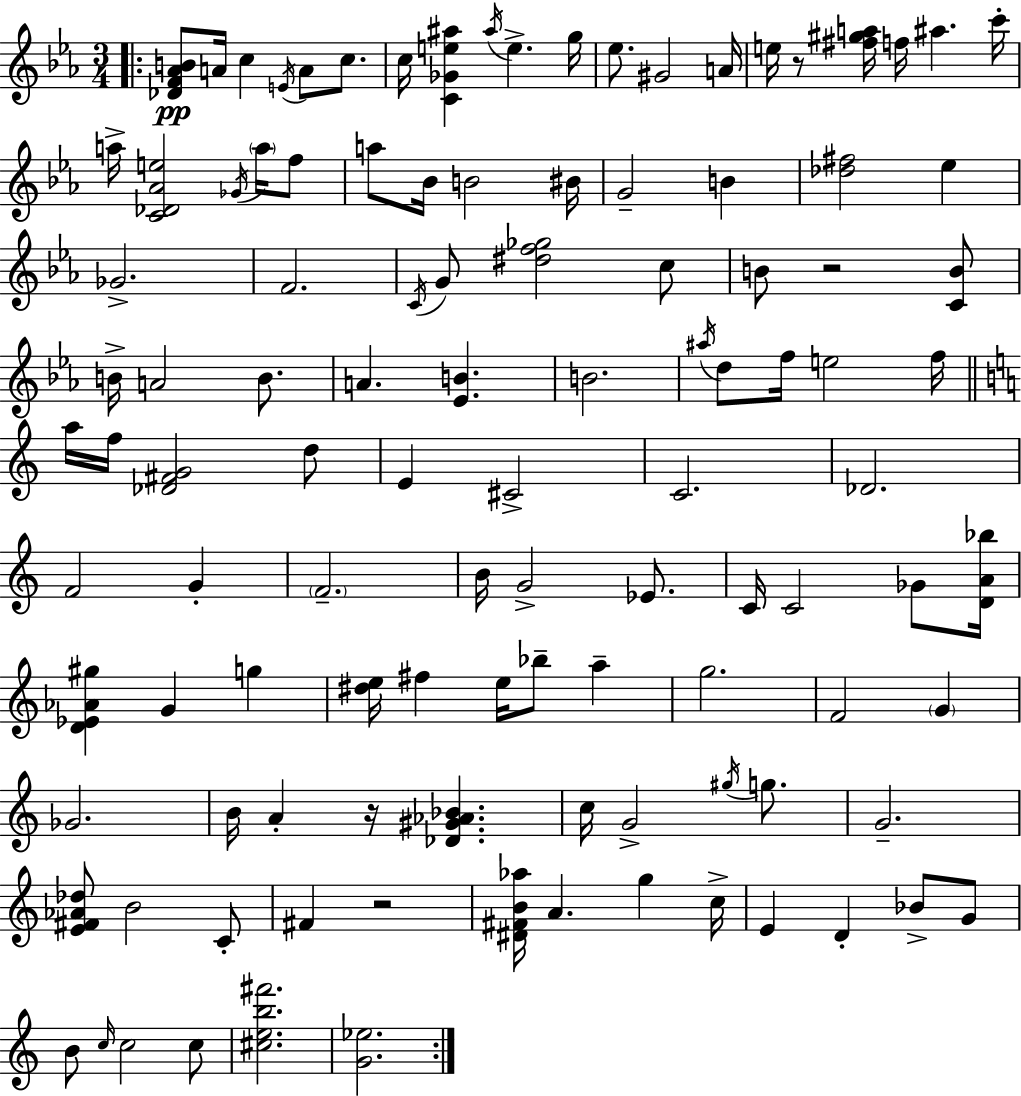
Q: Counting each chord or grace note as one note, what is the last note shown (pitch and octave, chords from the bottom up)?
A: [G4,Eb5]